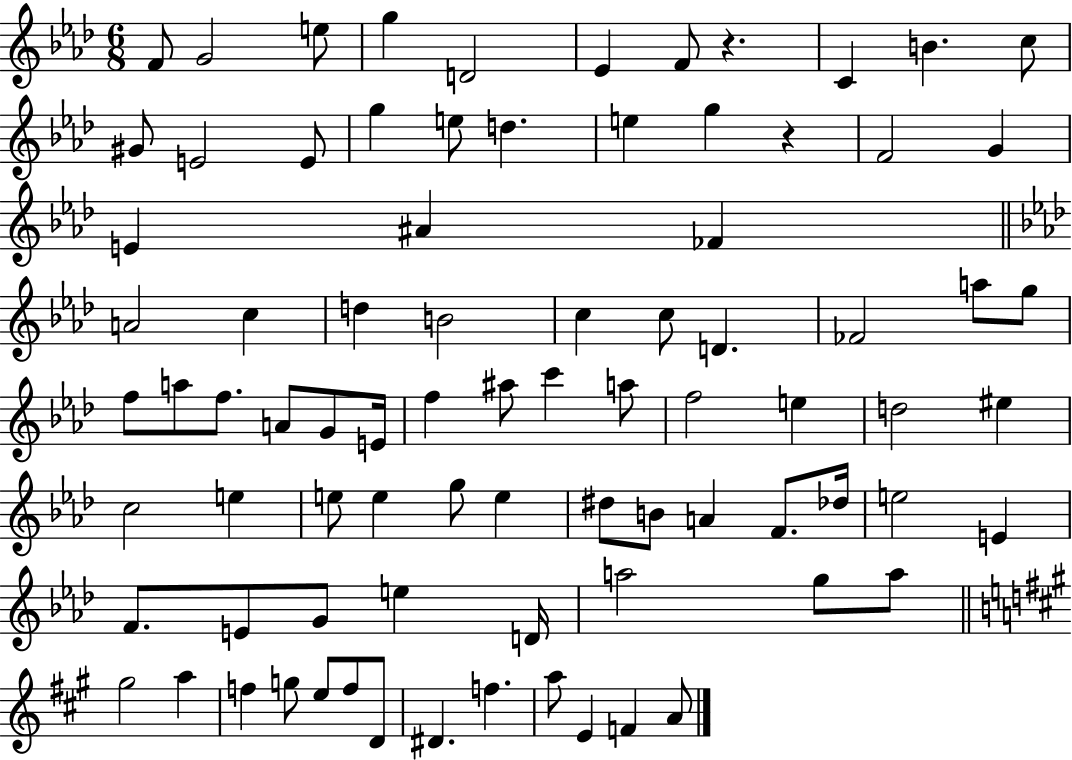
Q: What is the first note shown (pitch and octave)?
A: F4